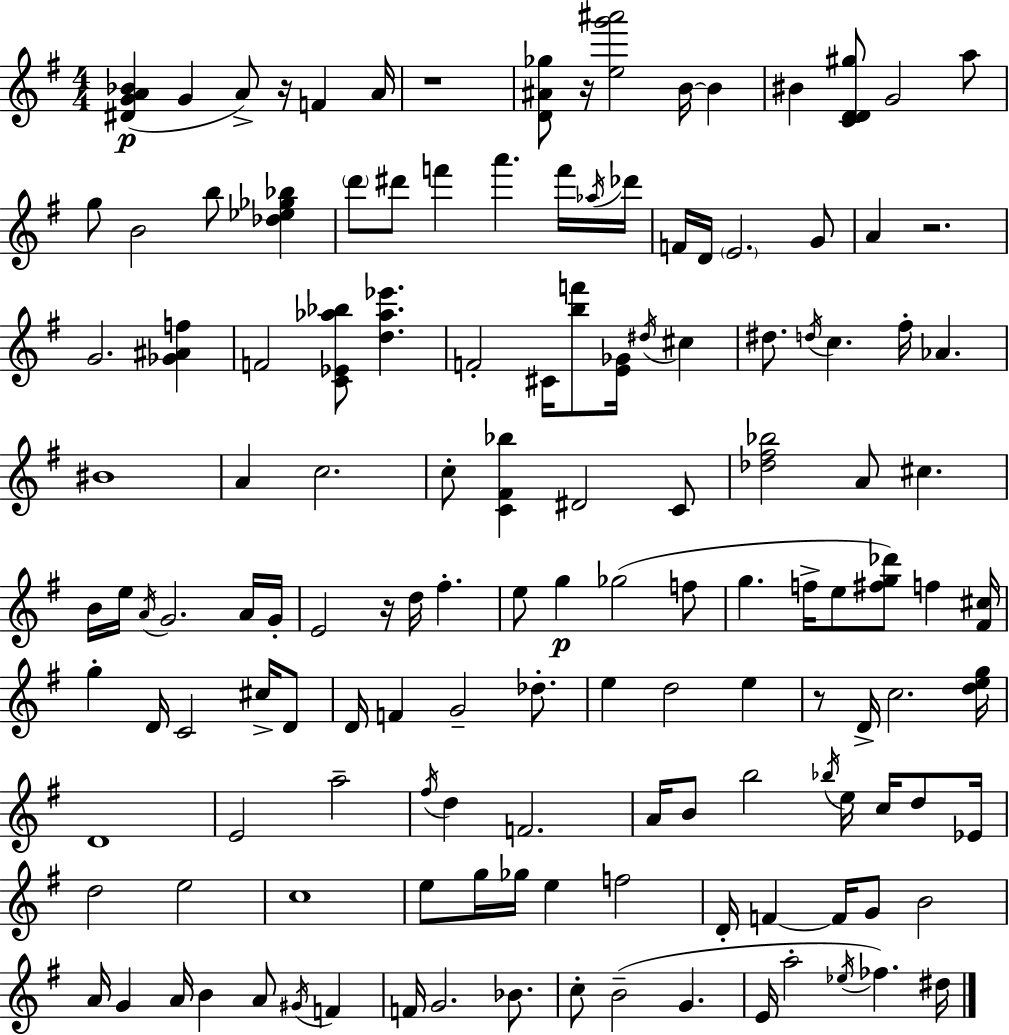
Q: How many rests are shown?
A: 6